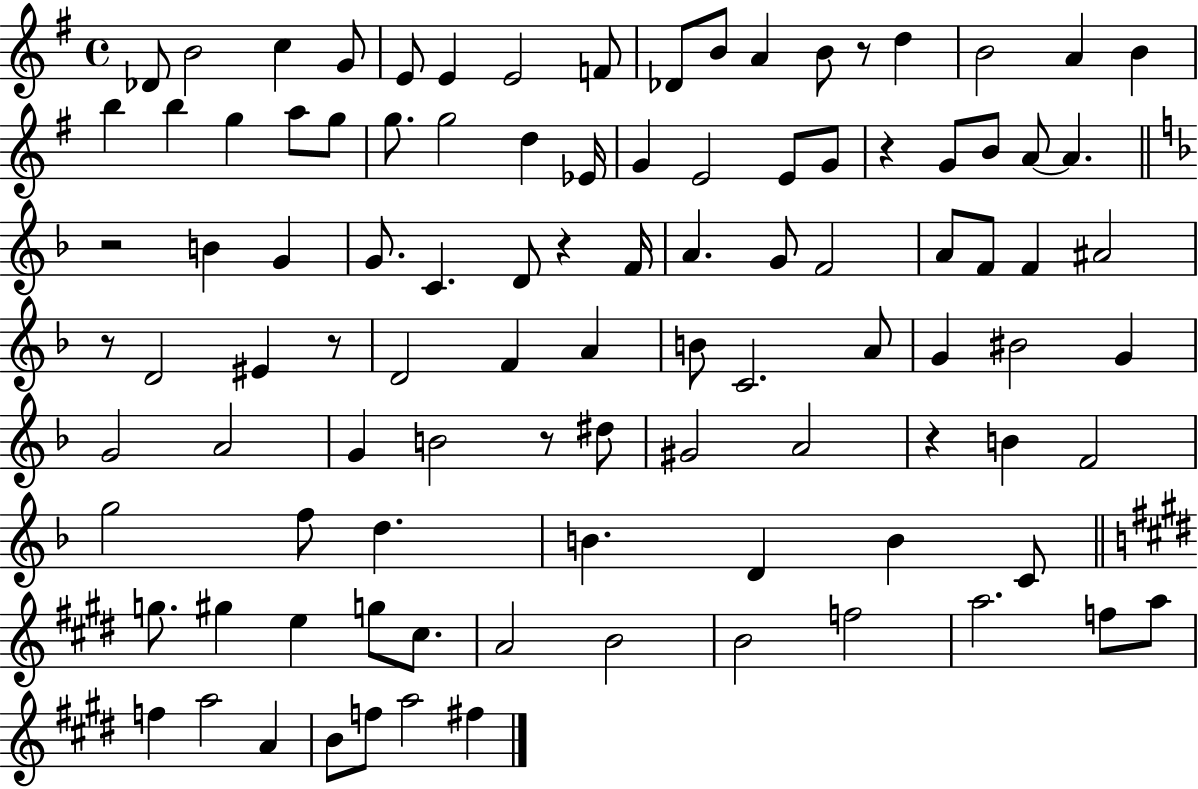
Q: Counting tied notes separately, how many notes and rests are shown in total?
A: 100